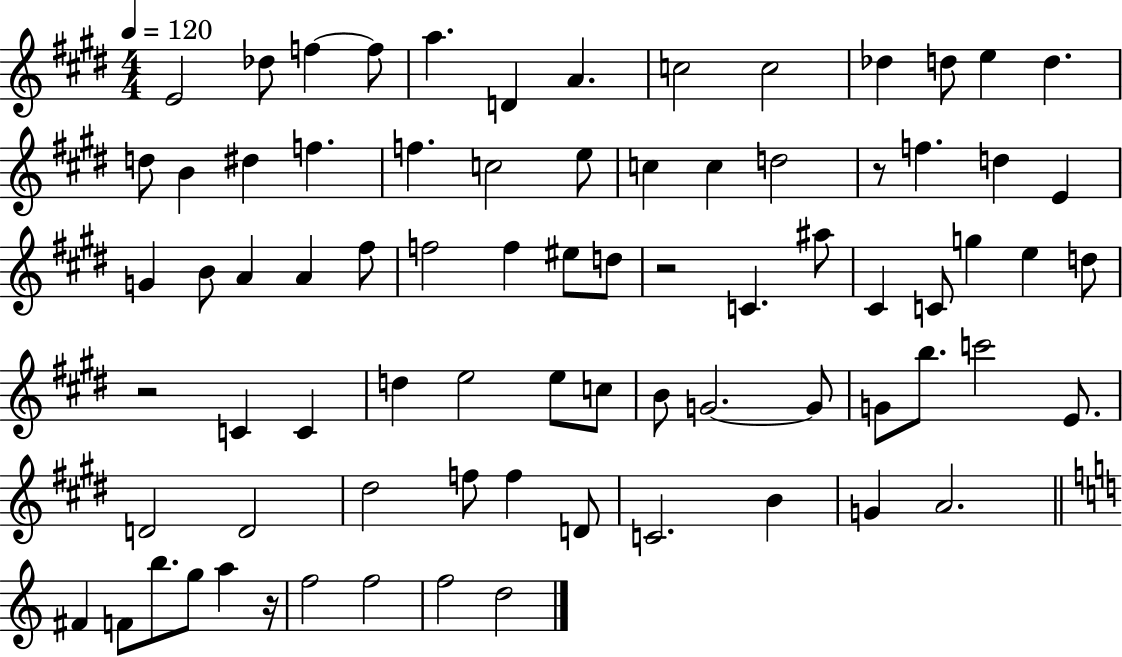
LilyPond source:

{
  \clef treble
  \numericTimeSignature
  \time 4/4
  \key e \major
  \tempo 4 = 120
  e'2 des''8 f''4~ f''8 | a''4. d'4 a'4. | c''2 c''2 | des''4 d''8 e''4 d''4. | \break d''8 b'4 dis''4 f''4. | f''4. c''2 e''8 | c''4 c''4 d''2 | r8 f''4. d''4 e'4 | \break g'4 b'8 a'4 a'4 fis''8 | f''2 f''4 eis''8 d''8 | r2 c'4. ais''8 | cis'4 c'8 g''4 e''4 d''8 | \break r2 c'4 c'4 | d''4 e''2 e''8 c''8 | b'8 g'2.~ g'8 | g'8 b''8. c'''2 e'8. | \break d'2 d'2 | dis''2 f''8 f''4 d'8 | c'2. b'4 | g'4 a'2. | \break \bar "||" \break \key c \major fis'4 f'8 b''8. g''8 a''4 r16 | f''2 f''2 | f''2 d''2 | \bar "|."
}